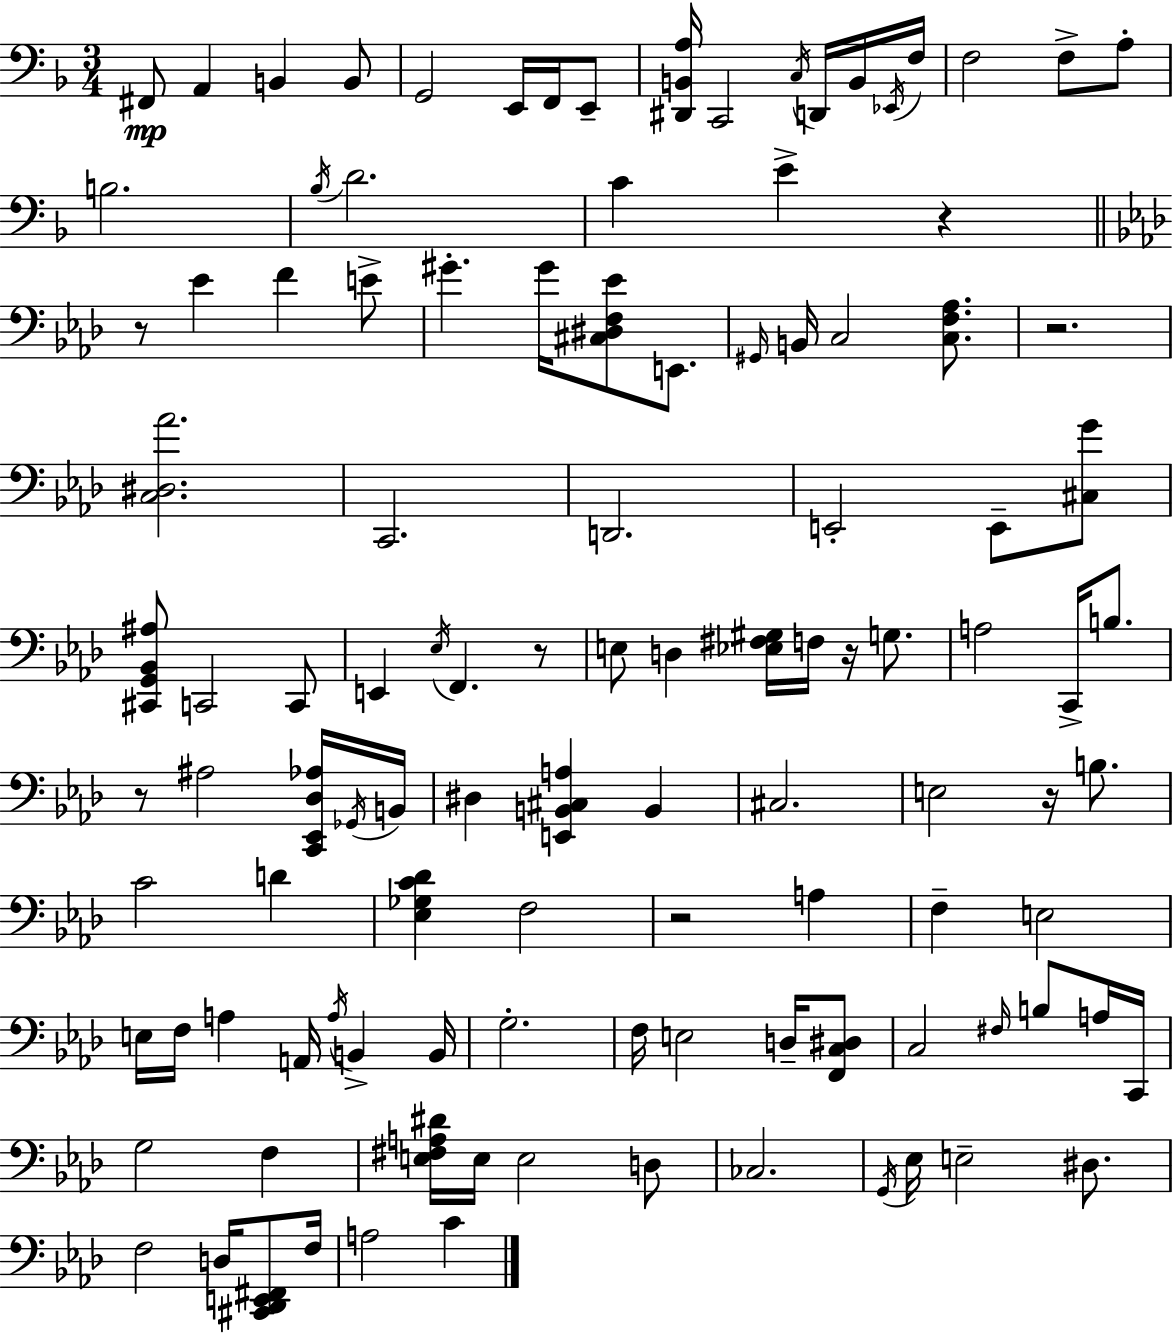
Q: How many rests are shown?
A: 8